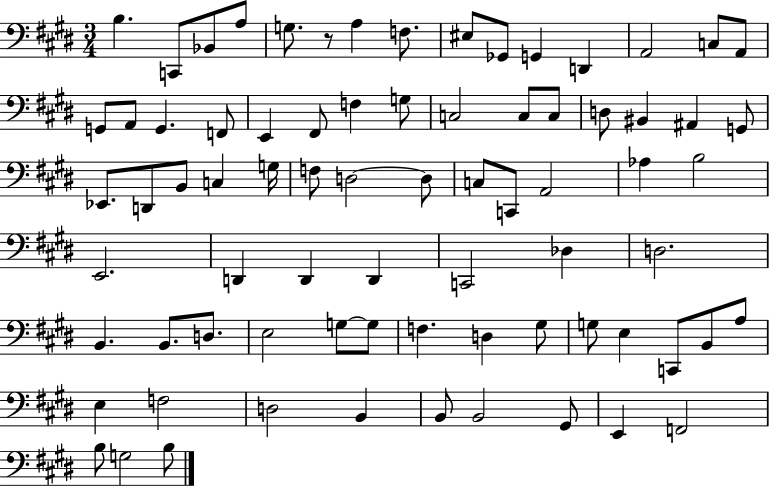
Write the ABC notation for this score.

X:1
T:
M:3/4
L:1/8
K:E clef=bass
B,3 =C,, _B,, A, | =G,3/2 z A,2 =F,3/2 | ^E, _G,, =G,,2 =D,,2 | A,,4 =C, A,, |
=G,, A,, =G,,3 =F,, | E,,2 F,, =F,2 =G, | =C,4 =C, =C, | =D, ^B,,2 ^A,,2 =G,, |
_E,,3/2 =D,, B,, =C,2 =G,/2 | =F, =D,4- =D, | =C, =C,, A,,4 | _A,2 B,4 |
E,,6 | =D,,2 =D,,2 =D,,2 | =C,,4 _D,2 | =D,6 |
B,,3 B,,3/2 =D,3/2 | E,4 =G,- =G, | =F,3 =D,2 G, | =G, E,2 =C,, B,, A, |
E,2 =F,4 | =D,4 B,,2 | B,, B,,4 G,, | E,,2 =F,,4 |
B, =G,4 B, |]